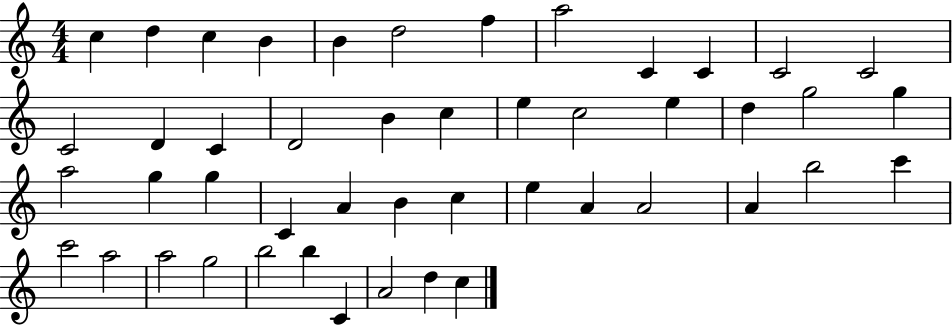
C5/q D5/q C5/q B4/q B4/q D5/h F5/q A5/h C4/q C4/q C4/h C4/h C4/h D4/q C4/q D4/h B4/q C5/q E5/q C5/h E5/q D5/q G5/h G5/q A5/h G5/q G5/q C4/q A4/q B4/q C5/q E5/q A4/q A4/h A4/q B5/h C6/q C6/h A5/h A5/h G5/h B5/h B5/q C4/q A4/h D5/q C5/q